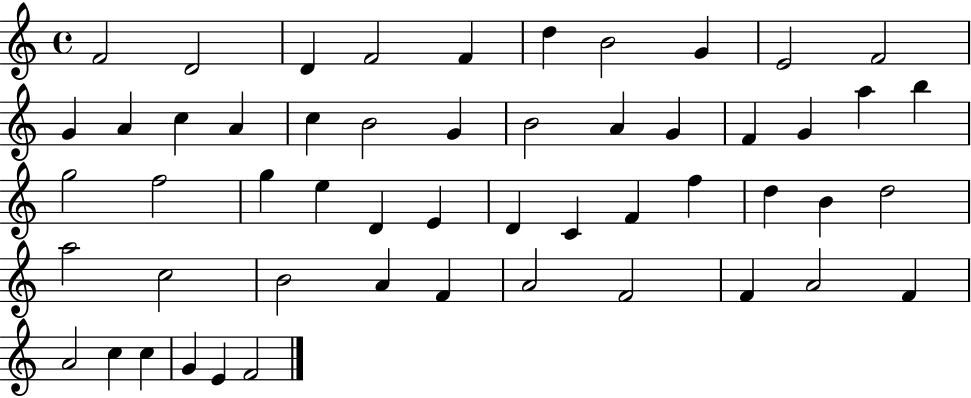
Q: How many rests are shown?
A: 0